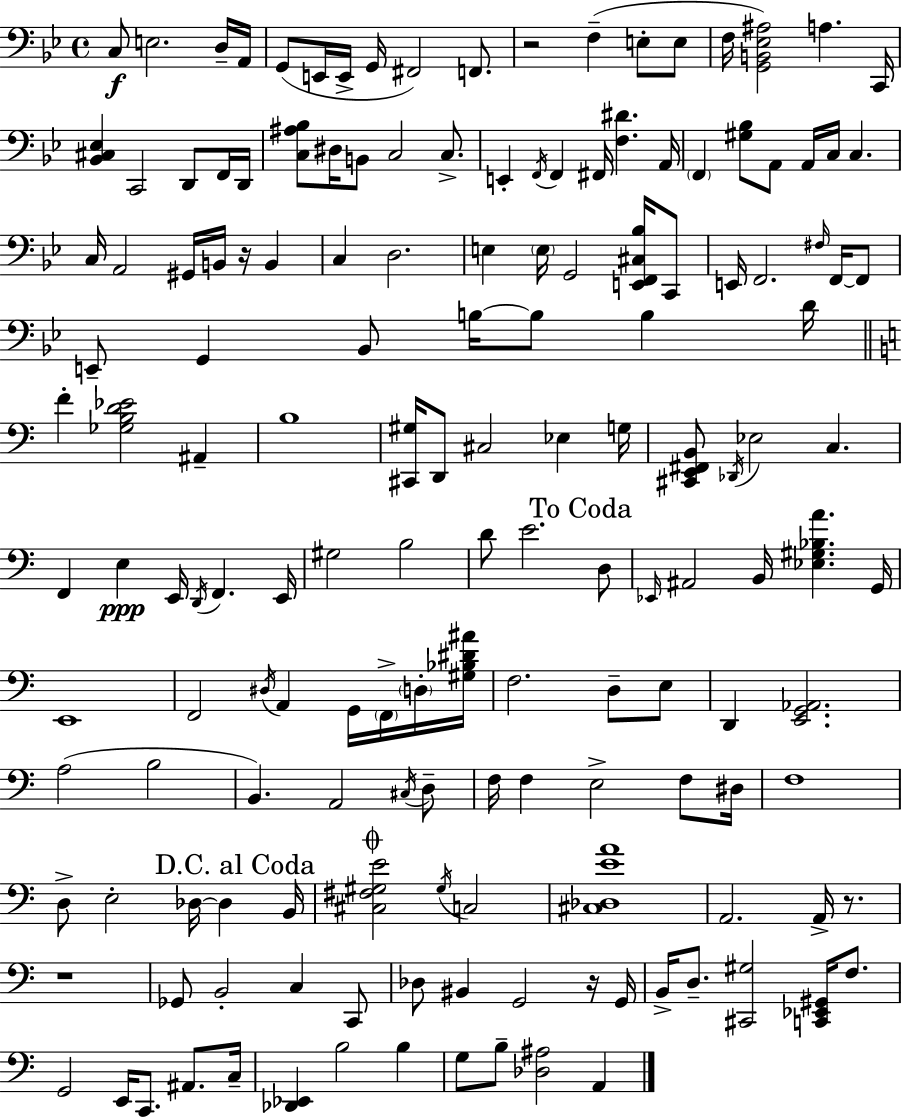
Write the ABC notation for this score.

X:1
T:
M:C
L:1/8
K:Gm clef=bass
!f!C, =E,6 !tenuto!D,/2 A,,/2 | (G,, =E,,/2 !accent!=E,,/2 G,,/2 ^F,,4) =F,,3/2 | z4 (!tenuto!F,2 .=E, =E, | F,/2 [G,,=B,,E,^A,]4) =A,3 C,,/2 |
[B,,^C,E,]2 =C,,4 D,, F,,/2 D,,/2 | [C,^A,B,] ^D,/2 =B,, C,4 !accent!C,3/2 | .=E,,2 {/F,,/2} F,,2 ^F,,/2 [=F,^D]3 A,,/2 | F,,2 [^G,B,] A,, A,,/2 C,/2 C,3 |
C,/2 A,,4 ^G,,/2 =B,,/2 z/2 =B,,2 | C,2 D,6 | =E,2 =E,/2 G,,4 [=E,,F,,^C,B,]/2 =C,, | =E,,/2 F,,6 {^F,/2} =F,,/2- =F,, |
!tenuto!=E,, G,,2 B,, =B,/2- =B, =B,2 D/2 ||
K:C clef=bass
.F2 [_G,B,D_E]4 !tenuto!^A,,2 | B,8 | [^C,,^G,]/2 D,, ^C,4 _E,2 =G,/2 | [^C,,E,,^F,,B,,] {/_D,,/2} _E,4 =C,3 |
F,,2 !ppp!E,2 E,,/2 {/D,,/2} F,,3 E,,/2 | ^G,4 B,4 | D E6 D, "^To Coda"| {_E,,/2} ^A,,4 B,,/2 [_E,^G,_B,=A]3 =G,,/2 |
E,,8 | F,,4 {/^D,/2} A,,2 G,,/2 !accent!F,,/2 .=D,/2 [^G,_B,^D^A]/2 | F,6 !tenuto!D, E, | D,,2 [E,,G,,_A,,]6 |
(A,4 B,4 | B,,3) A,,4 {/^C,/2} !tenuto!D, | F,/2 F,2 !accent!E,4 F, ^D,/2 | F,8 |
!accent!D, .E,4 _D,/2- _D,2 B,,/2 "^D.C. al Coda"| !coda![^C,^F,^G,E]4 {/^G,/2} =C,4 | [^C,_D,EA]8 | A,,6 !accent!A,,/2 z3/2 |
z8 | _G,, .B,,4 C,2 C,, | _D, ^B,,2 G,,4 z/2 G,,/2 | !accent!B,,/2 !tenuto!D,3/2 [^C,,^G,]4 [=C,,_E,,^G,,]/2 F,3/2 |
G,,4 E,,/2 C,,3/2 ^A,,3/2 !tenuto!C,/2 | [_D,,_E,,]2 B,4 B,2 | G, !tenuto!B, [_D,^A,]4 =A,,2 |]